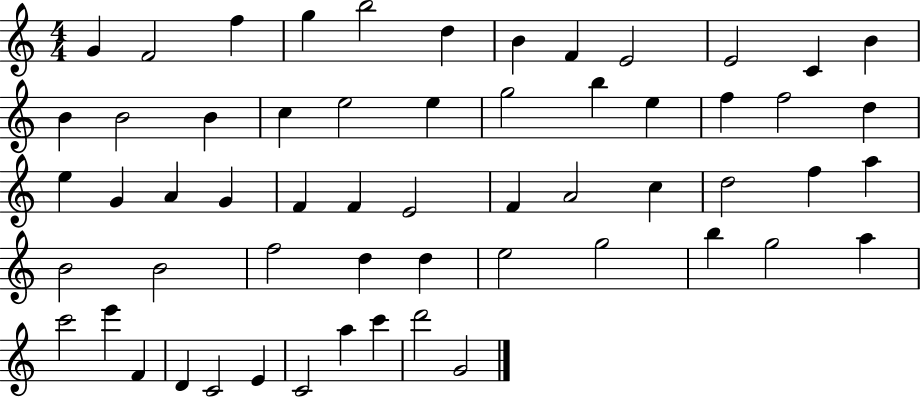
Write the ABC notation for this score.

X:1
T:
M:4/4
L:1/8
K:C
G2 F4 f2 | g2 b4 d2 | B2 F2 E4 | E4 C2 B2 |
B2 B4 B2 | c2 e4 e2 | g4 b2 e2 | f2 f4 d2 |
e2 G2 A2 G2 | F2 F2 E4 | F2 A4 c2 | d4 f2 a2 |
B4 B4 | f4 d2 d2 | e4 g4 | b2 g4 a2 |
c'4 e'2 F2 | D2 C4 E2 | C4 a2 c'2 | d'4 G4 |]